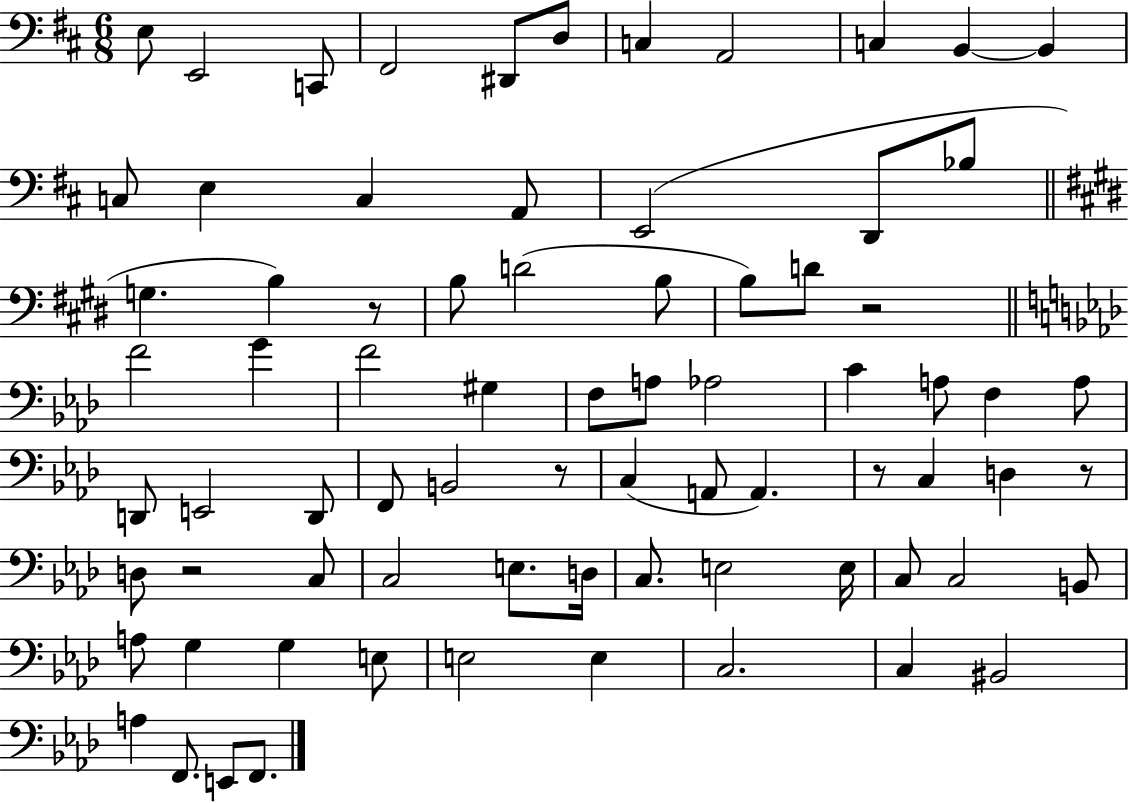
X:1
T:
M:6/8
L:1/8
K:D clef=bass
E, E,,4 =C,, | F,,4 ^D,, =D, | =C,2 A,,4 | =C,2 B,,2- B,,2 |
=C, E,2 =C,2 A,, | (E,,4 D,, _B, ||
K:E clef=bass
=G,3 B,2) z | B, (=D4 B, | B,) =D z4 ||
K:Fm clef=bass
F4 G2 | F4 ^G,2 | F, =A, _A,4 | C2 =A, F,2 =A, |
=D,, =E,,4 =D,, | F,, =B,,4 z | (C,2 =A,, =A,,3) | z C,2 =D,2 z |
=D, z4 C, | C,4 =E,3/2 =D,/2 | C,3/2 =E,4 =E,/2 | C, C,4 =B,, |
=A, G,2 G,2 =E, | =E,4 =E,2 | C,6 | C,2 ^B,,4 |
=A,2 F,,3/2 =E,, F,,3/2 |]